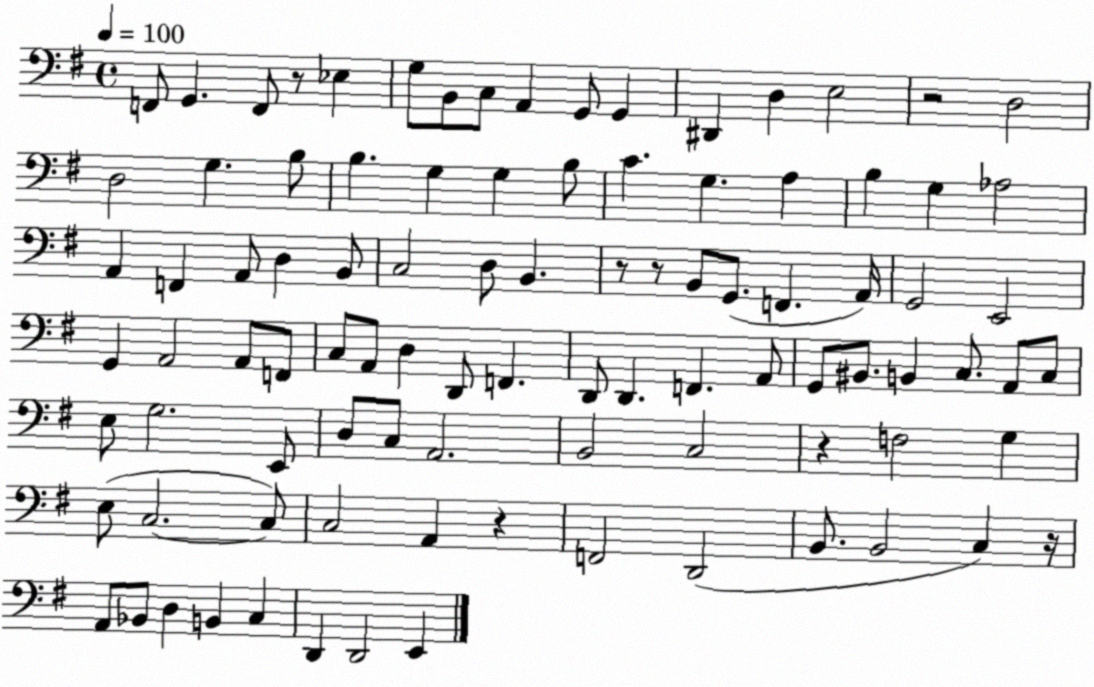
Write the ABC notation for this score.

X:1
T:
M:C
L:1/8
Q:1/4=100
K:G clef=bass
=F,, G,,3 =F,, z _E,2 | G, B,, C, A,,2 G,, G,,2 | ^D,,2 =D,2 E,4 | z4 D,4 |
D,4 G,3 B, | B,3 G,2 G,2 B, | C3 G,3 A,2 | B,2 G,2 _A,4 |
A,,2 =F,,2 A,, D,2 B,, | C,4 D, B,,3 | z z B,, (G,,3/2 =F,,3 A,,/2) | G,,4 E,,4 |
G,,2 A,,4 A,, =F,, | C, A,, D,2 D,, =F,,3 | D,, D,,3 =F,,3 A,, | G,, ^B,,3/2 =B,,2 C,3/2 A,, C, |
E, G,6 E,, | D, C, A,,6 | B,,4 C,4 | z2 =F,4 G,2 |
(E, C,6- C,) | C,4 A,,2 z2 | =F,,4 (D,,4 | B,,3/2 B,,4 C,2) z/2 |
A,, _B,, D,2 =B,,2 C,2 | D,,2 D,,4 E,,2 |]